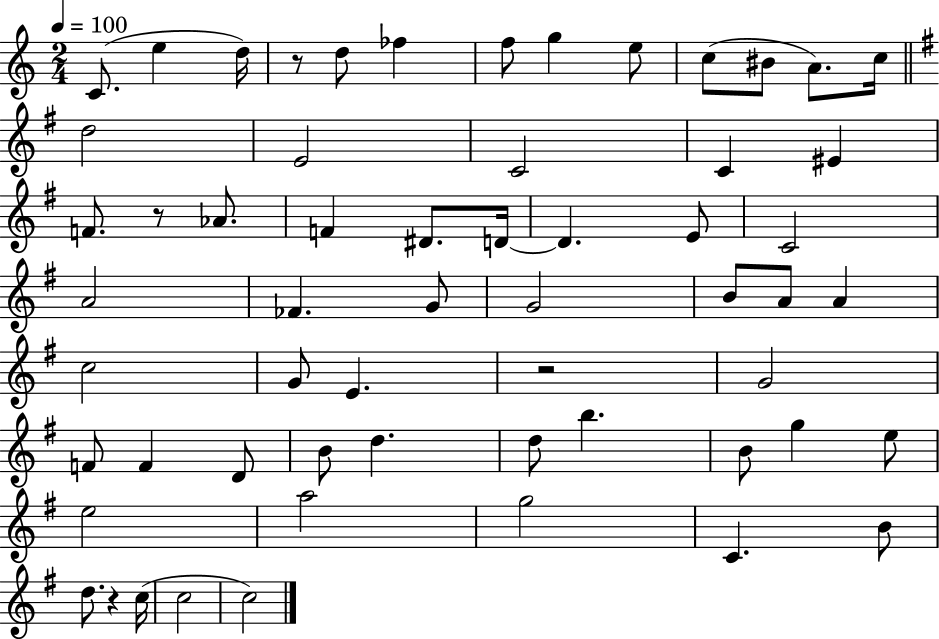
{
  \clef treble
  \numericTimeSignature
  \time 2/4
  \key c \major
  \tempo 4 = 100
  c'8.( e''4 d''16) | r8 d''8 fes''4 | f''8 g''4 e''8 | c''8( bis'8 a'8.) c''16 | \break \bar "||" \break \key g \major d''2 | e'2 | c'2 | c'4 eis'4 | \break f'8. r8 aes'8. | f'4 dis'8. d'16~ | d'4. e'8 | c'2 | \break a'2 | fes'4. g'8 | g'2 | b'8 a'8 a'4 | \break c''2 | g'8 e'4. | r2 | g'2 | \break f'8 f'4 d'8 | b'8 d''4. | d''8 b''4. | b'8 g''4 e''8 | \break e''2 | a''2 | g''2 | c'4. b'8 | \break d''8. r4 c''16( | c''2 | c''2) | \bar "|."
}